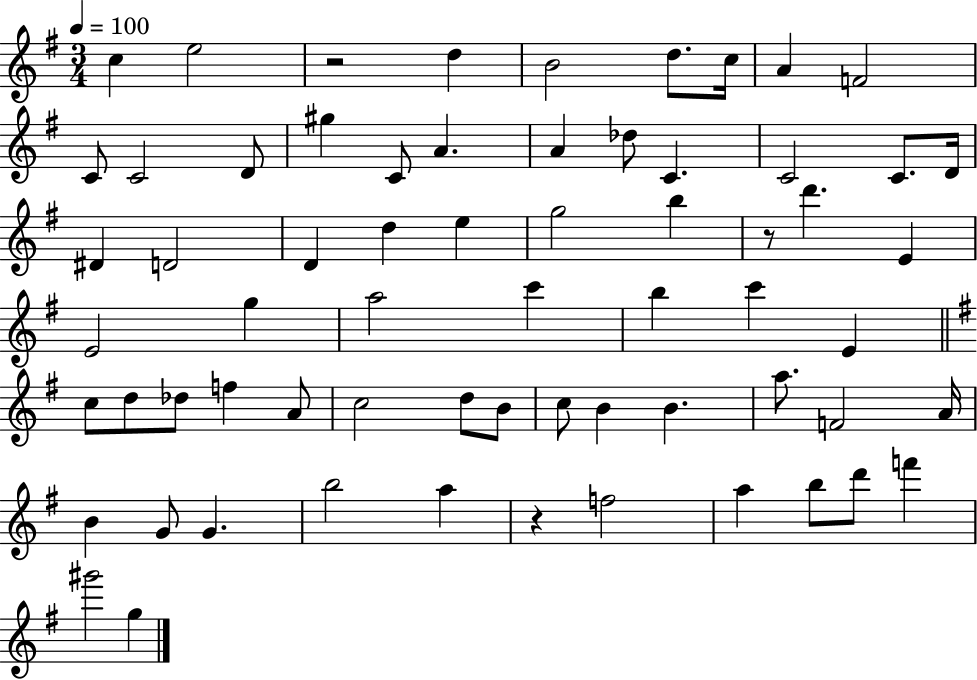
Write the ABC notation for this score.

X:1
T:
M:3/4
L:1/8
Q:1/4=100
K:G
c2 e4 | z4 d2 | B4 d3/2 c/2 | A2 =F4 |
C C4 D | ^g2 C A3 | A2 _d C3 | C4 C3/2 D/2 |
^D2 =D4 | D2 d2 e2 | g4 b2 | z d'3 E2 |
E4 g2 | a4 c'2 | b2 c'2 E2 ||
K:Em
c d _d =f2 A | c4 d B | c B2 B3 | a3/2 =F4 A/2 |
B2 G G3 | b4 a2 | z2 =f4 | a2 b d' =f'2 |
^g'4 =g2 |]